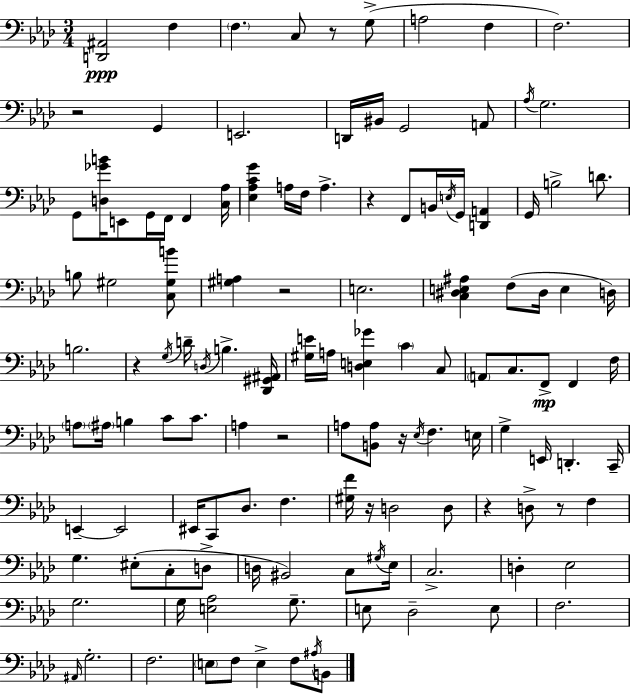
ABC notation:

X:1
T:
M:3/4
L:1/8
K:Fm clef=bass
!ppp![=D,,^A,,]4 F,2 | F,3 C, z (!accent!G, | =A,4 F,2 | F,6) |
z4 G,,2 | =E,,6 | =D,,/2 ^B,,/2 G,,4 =A,, | {/A,/2} G,6 |
G,, [=D,_G=B]/2 =E,, =G,,/2 F,,/2 F,,2 [C,A,]/2 | [E,A,CG]2 =A,/2 F,/2 !accent!=A,3 | z2 F,, =B,,/2 {/=E,/2} G,,/2 [=D,,=A,,]2 | G,,/2 !accent!=B,4 =D3/2 |
=B, ^G,4 [C,^G,=B] | [^G,=A,]2 z4 | =E,6 | [C,^D,=E,^A,]2 (F, ^D,/2 =E,2 =D,/2) |
=B,6 | z2 {/G,/2} !tenuto!=D/2 {/=D,/2} !accent!=B,3 [_D,,^G,,^A,,]/2 | [^G,=E]/2 =A,/2 [=D,=E,_G]2 C2 C, | =A,, C,3/2 !mp!!accent!F,, F,,2 F,/2 |
=A, ^A,/2 =B,2 C C3/2 | =A,2 z4 | =A, [=B,,=A,] z/2 {/E,/2} F,3 =E,/2 | !accent!G,2 =E,,/2 .=D,,3 !tenuto!C,,/2 |
!tenuto!=E,,2- =E,,4 | ^E,,/2 C,, D,3/2 F,3 | [^G,F]/2 z/2 =D,4 =D, | z2 !accent!=D, z F,2 |
G,3 (.^E, .C, !accent!=D, | =D,/2 ^B,,4) C, {/^G,/2} E,/2 | !accent!C,6 | .=D,2 E,4 |
G,6 | G,/2 [=E,A,]4 !tenuto!G,3/2 | =E, !tenuto!D,4 =E, | F,6 |
{^A,,/2} .G,6 | F,6 | =E, F, !accent!=E,2 F, {/^A,/2} =B,, |]